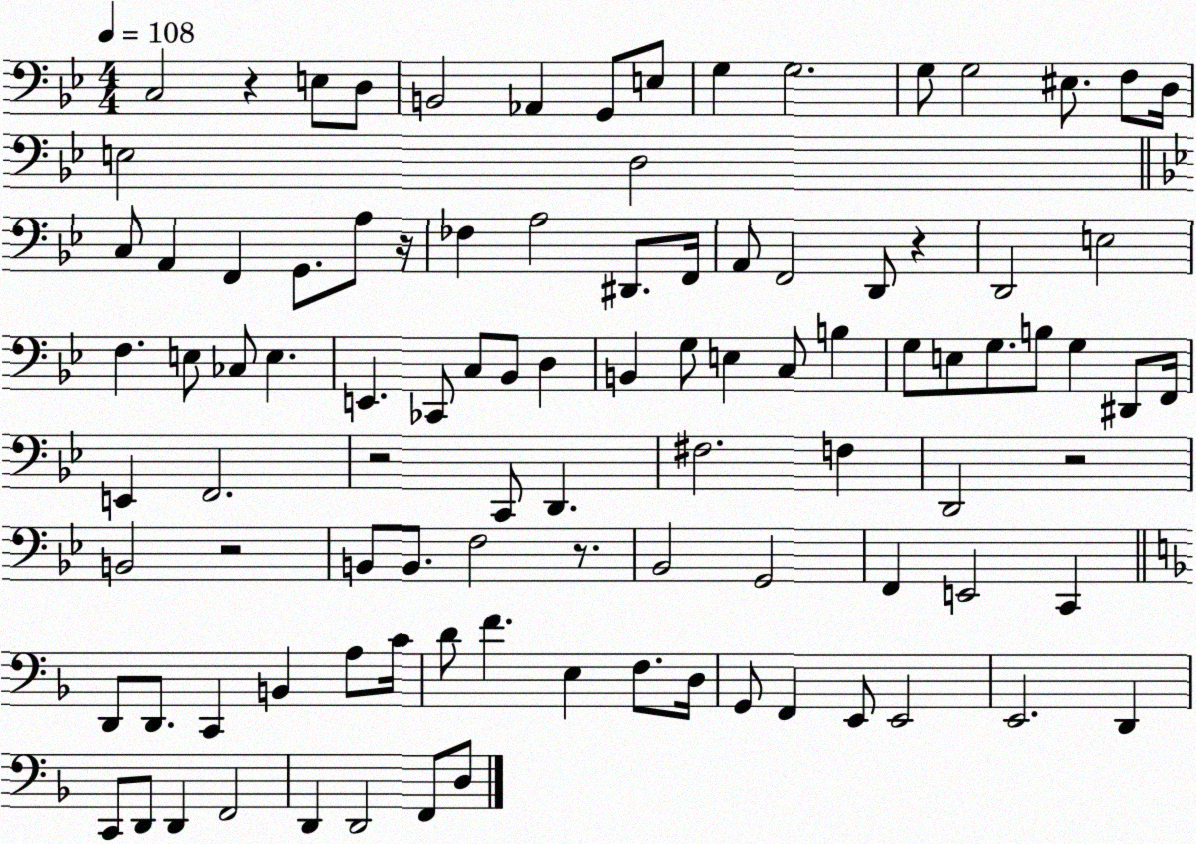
X:1
T:
M:4/4
L:1/8
Q:1/4=108
K:Bb clef=bass
C,4 z2 =E, D, | =B,,4 _A,,2 G,, =E, | G,2 G,6 | G, G,4 ^E,3/2 F, D,/2 |
=E,4 D,4 ||
K:Bb clef=bass
C, A,,2 F,,2 G,,3/2 A, z/2 | _F,2 A,4 ^D,,3/2 =F,,/2 | A,, F,,4 D,, z2 | D,,4 =E,4 |
F,3 =E, _C, =E,3 | =E,,3 _C,, =C, B,, D,2 | =B,,2 G, =E,2 C, =B,2 | G, =E, G,3/2 =B, G,2 ^D,, F,,/2 |
=E,,2 F,,6 | z4 C,, D,,3 | ^F,6 =F,2 | D,,4 z4 |
=B,,4 z4 | =B,, =B,,3/2 F,4 z3/2 | B,,4 G,,4 | F,,2 =E,,4 C,,2 ||
K:Dm clef=bass
D,, D,,3/2 C,,2 =B,,2 A, C/2 | D F3 E,2 F,3/2 D,/2 | G,, F,,2 E,, E,,4 | E,,6 D,,2 |
C,, D,, D,,2 F,,4 | D,,2 D,,4 F,, D, |]